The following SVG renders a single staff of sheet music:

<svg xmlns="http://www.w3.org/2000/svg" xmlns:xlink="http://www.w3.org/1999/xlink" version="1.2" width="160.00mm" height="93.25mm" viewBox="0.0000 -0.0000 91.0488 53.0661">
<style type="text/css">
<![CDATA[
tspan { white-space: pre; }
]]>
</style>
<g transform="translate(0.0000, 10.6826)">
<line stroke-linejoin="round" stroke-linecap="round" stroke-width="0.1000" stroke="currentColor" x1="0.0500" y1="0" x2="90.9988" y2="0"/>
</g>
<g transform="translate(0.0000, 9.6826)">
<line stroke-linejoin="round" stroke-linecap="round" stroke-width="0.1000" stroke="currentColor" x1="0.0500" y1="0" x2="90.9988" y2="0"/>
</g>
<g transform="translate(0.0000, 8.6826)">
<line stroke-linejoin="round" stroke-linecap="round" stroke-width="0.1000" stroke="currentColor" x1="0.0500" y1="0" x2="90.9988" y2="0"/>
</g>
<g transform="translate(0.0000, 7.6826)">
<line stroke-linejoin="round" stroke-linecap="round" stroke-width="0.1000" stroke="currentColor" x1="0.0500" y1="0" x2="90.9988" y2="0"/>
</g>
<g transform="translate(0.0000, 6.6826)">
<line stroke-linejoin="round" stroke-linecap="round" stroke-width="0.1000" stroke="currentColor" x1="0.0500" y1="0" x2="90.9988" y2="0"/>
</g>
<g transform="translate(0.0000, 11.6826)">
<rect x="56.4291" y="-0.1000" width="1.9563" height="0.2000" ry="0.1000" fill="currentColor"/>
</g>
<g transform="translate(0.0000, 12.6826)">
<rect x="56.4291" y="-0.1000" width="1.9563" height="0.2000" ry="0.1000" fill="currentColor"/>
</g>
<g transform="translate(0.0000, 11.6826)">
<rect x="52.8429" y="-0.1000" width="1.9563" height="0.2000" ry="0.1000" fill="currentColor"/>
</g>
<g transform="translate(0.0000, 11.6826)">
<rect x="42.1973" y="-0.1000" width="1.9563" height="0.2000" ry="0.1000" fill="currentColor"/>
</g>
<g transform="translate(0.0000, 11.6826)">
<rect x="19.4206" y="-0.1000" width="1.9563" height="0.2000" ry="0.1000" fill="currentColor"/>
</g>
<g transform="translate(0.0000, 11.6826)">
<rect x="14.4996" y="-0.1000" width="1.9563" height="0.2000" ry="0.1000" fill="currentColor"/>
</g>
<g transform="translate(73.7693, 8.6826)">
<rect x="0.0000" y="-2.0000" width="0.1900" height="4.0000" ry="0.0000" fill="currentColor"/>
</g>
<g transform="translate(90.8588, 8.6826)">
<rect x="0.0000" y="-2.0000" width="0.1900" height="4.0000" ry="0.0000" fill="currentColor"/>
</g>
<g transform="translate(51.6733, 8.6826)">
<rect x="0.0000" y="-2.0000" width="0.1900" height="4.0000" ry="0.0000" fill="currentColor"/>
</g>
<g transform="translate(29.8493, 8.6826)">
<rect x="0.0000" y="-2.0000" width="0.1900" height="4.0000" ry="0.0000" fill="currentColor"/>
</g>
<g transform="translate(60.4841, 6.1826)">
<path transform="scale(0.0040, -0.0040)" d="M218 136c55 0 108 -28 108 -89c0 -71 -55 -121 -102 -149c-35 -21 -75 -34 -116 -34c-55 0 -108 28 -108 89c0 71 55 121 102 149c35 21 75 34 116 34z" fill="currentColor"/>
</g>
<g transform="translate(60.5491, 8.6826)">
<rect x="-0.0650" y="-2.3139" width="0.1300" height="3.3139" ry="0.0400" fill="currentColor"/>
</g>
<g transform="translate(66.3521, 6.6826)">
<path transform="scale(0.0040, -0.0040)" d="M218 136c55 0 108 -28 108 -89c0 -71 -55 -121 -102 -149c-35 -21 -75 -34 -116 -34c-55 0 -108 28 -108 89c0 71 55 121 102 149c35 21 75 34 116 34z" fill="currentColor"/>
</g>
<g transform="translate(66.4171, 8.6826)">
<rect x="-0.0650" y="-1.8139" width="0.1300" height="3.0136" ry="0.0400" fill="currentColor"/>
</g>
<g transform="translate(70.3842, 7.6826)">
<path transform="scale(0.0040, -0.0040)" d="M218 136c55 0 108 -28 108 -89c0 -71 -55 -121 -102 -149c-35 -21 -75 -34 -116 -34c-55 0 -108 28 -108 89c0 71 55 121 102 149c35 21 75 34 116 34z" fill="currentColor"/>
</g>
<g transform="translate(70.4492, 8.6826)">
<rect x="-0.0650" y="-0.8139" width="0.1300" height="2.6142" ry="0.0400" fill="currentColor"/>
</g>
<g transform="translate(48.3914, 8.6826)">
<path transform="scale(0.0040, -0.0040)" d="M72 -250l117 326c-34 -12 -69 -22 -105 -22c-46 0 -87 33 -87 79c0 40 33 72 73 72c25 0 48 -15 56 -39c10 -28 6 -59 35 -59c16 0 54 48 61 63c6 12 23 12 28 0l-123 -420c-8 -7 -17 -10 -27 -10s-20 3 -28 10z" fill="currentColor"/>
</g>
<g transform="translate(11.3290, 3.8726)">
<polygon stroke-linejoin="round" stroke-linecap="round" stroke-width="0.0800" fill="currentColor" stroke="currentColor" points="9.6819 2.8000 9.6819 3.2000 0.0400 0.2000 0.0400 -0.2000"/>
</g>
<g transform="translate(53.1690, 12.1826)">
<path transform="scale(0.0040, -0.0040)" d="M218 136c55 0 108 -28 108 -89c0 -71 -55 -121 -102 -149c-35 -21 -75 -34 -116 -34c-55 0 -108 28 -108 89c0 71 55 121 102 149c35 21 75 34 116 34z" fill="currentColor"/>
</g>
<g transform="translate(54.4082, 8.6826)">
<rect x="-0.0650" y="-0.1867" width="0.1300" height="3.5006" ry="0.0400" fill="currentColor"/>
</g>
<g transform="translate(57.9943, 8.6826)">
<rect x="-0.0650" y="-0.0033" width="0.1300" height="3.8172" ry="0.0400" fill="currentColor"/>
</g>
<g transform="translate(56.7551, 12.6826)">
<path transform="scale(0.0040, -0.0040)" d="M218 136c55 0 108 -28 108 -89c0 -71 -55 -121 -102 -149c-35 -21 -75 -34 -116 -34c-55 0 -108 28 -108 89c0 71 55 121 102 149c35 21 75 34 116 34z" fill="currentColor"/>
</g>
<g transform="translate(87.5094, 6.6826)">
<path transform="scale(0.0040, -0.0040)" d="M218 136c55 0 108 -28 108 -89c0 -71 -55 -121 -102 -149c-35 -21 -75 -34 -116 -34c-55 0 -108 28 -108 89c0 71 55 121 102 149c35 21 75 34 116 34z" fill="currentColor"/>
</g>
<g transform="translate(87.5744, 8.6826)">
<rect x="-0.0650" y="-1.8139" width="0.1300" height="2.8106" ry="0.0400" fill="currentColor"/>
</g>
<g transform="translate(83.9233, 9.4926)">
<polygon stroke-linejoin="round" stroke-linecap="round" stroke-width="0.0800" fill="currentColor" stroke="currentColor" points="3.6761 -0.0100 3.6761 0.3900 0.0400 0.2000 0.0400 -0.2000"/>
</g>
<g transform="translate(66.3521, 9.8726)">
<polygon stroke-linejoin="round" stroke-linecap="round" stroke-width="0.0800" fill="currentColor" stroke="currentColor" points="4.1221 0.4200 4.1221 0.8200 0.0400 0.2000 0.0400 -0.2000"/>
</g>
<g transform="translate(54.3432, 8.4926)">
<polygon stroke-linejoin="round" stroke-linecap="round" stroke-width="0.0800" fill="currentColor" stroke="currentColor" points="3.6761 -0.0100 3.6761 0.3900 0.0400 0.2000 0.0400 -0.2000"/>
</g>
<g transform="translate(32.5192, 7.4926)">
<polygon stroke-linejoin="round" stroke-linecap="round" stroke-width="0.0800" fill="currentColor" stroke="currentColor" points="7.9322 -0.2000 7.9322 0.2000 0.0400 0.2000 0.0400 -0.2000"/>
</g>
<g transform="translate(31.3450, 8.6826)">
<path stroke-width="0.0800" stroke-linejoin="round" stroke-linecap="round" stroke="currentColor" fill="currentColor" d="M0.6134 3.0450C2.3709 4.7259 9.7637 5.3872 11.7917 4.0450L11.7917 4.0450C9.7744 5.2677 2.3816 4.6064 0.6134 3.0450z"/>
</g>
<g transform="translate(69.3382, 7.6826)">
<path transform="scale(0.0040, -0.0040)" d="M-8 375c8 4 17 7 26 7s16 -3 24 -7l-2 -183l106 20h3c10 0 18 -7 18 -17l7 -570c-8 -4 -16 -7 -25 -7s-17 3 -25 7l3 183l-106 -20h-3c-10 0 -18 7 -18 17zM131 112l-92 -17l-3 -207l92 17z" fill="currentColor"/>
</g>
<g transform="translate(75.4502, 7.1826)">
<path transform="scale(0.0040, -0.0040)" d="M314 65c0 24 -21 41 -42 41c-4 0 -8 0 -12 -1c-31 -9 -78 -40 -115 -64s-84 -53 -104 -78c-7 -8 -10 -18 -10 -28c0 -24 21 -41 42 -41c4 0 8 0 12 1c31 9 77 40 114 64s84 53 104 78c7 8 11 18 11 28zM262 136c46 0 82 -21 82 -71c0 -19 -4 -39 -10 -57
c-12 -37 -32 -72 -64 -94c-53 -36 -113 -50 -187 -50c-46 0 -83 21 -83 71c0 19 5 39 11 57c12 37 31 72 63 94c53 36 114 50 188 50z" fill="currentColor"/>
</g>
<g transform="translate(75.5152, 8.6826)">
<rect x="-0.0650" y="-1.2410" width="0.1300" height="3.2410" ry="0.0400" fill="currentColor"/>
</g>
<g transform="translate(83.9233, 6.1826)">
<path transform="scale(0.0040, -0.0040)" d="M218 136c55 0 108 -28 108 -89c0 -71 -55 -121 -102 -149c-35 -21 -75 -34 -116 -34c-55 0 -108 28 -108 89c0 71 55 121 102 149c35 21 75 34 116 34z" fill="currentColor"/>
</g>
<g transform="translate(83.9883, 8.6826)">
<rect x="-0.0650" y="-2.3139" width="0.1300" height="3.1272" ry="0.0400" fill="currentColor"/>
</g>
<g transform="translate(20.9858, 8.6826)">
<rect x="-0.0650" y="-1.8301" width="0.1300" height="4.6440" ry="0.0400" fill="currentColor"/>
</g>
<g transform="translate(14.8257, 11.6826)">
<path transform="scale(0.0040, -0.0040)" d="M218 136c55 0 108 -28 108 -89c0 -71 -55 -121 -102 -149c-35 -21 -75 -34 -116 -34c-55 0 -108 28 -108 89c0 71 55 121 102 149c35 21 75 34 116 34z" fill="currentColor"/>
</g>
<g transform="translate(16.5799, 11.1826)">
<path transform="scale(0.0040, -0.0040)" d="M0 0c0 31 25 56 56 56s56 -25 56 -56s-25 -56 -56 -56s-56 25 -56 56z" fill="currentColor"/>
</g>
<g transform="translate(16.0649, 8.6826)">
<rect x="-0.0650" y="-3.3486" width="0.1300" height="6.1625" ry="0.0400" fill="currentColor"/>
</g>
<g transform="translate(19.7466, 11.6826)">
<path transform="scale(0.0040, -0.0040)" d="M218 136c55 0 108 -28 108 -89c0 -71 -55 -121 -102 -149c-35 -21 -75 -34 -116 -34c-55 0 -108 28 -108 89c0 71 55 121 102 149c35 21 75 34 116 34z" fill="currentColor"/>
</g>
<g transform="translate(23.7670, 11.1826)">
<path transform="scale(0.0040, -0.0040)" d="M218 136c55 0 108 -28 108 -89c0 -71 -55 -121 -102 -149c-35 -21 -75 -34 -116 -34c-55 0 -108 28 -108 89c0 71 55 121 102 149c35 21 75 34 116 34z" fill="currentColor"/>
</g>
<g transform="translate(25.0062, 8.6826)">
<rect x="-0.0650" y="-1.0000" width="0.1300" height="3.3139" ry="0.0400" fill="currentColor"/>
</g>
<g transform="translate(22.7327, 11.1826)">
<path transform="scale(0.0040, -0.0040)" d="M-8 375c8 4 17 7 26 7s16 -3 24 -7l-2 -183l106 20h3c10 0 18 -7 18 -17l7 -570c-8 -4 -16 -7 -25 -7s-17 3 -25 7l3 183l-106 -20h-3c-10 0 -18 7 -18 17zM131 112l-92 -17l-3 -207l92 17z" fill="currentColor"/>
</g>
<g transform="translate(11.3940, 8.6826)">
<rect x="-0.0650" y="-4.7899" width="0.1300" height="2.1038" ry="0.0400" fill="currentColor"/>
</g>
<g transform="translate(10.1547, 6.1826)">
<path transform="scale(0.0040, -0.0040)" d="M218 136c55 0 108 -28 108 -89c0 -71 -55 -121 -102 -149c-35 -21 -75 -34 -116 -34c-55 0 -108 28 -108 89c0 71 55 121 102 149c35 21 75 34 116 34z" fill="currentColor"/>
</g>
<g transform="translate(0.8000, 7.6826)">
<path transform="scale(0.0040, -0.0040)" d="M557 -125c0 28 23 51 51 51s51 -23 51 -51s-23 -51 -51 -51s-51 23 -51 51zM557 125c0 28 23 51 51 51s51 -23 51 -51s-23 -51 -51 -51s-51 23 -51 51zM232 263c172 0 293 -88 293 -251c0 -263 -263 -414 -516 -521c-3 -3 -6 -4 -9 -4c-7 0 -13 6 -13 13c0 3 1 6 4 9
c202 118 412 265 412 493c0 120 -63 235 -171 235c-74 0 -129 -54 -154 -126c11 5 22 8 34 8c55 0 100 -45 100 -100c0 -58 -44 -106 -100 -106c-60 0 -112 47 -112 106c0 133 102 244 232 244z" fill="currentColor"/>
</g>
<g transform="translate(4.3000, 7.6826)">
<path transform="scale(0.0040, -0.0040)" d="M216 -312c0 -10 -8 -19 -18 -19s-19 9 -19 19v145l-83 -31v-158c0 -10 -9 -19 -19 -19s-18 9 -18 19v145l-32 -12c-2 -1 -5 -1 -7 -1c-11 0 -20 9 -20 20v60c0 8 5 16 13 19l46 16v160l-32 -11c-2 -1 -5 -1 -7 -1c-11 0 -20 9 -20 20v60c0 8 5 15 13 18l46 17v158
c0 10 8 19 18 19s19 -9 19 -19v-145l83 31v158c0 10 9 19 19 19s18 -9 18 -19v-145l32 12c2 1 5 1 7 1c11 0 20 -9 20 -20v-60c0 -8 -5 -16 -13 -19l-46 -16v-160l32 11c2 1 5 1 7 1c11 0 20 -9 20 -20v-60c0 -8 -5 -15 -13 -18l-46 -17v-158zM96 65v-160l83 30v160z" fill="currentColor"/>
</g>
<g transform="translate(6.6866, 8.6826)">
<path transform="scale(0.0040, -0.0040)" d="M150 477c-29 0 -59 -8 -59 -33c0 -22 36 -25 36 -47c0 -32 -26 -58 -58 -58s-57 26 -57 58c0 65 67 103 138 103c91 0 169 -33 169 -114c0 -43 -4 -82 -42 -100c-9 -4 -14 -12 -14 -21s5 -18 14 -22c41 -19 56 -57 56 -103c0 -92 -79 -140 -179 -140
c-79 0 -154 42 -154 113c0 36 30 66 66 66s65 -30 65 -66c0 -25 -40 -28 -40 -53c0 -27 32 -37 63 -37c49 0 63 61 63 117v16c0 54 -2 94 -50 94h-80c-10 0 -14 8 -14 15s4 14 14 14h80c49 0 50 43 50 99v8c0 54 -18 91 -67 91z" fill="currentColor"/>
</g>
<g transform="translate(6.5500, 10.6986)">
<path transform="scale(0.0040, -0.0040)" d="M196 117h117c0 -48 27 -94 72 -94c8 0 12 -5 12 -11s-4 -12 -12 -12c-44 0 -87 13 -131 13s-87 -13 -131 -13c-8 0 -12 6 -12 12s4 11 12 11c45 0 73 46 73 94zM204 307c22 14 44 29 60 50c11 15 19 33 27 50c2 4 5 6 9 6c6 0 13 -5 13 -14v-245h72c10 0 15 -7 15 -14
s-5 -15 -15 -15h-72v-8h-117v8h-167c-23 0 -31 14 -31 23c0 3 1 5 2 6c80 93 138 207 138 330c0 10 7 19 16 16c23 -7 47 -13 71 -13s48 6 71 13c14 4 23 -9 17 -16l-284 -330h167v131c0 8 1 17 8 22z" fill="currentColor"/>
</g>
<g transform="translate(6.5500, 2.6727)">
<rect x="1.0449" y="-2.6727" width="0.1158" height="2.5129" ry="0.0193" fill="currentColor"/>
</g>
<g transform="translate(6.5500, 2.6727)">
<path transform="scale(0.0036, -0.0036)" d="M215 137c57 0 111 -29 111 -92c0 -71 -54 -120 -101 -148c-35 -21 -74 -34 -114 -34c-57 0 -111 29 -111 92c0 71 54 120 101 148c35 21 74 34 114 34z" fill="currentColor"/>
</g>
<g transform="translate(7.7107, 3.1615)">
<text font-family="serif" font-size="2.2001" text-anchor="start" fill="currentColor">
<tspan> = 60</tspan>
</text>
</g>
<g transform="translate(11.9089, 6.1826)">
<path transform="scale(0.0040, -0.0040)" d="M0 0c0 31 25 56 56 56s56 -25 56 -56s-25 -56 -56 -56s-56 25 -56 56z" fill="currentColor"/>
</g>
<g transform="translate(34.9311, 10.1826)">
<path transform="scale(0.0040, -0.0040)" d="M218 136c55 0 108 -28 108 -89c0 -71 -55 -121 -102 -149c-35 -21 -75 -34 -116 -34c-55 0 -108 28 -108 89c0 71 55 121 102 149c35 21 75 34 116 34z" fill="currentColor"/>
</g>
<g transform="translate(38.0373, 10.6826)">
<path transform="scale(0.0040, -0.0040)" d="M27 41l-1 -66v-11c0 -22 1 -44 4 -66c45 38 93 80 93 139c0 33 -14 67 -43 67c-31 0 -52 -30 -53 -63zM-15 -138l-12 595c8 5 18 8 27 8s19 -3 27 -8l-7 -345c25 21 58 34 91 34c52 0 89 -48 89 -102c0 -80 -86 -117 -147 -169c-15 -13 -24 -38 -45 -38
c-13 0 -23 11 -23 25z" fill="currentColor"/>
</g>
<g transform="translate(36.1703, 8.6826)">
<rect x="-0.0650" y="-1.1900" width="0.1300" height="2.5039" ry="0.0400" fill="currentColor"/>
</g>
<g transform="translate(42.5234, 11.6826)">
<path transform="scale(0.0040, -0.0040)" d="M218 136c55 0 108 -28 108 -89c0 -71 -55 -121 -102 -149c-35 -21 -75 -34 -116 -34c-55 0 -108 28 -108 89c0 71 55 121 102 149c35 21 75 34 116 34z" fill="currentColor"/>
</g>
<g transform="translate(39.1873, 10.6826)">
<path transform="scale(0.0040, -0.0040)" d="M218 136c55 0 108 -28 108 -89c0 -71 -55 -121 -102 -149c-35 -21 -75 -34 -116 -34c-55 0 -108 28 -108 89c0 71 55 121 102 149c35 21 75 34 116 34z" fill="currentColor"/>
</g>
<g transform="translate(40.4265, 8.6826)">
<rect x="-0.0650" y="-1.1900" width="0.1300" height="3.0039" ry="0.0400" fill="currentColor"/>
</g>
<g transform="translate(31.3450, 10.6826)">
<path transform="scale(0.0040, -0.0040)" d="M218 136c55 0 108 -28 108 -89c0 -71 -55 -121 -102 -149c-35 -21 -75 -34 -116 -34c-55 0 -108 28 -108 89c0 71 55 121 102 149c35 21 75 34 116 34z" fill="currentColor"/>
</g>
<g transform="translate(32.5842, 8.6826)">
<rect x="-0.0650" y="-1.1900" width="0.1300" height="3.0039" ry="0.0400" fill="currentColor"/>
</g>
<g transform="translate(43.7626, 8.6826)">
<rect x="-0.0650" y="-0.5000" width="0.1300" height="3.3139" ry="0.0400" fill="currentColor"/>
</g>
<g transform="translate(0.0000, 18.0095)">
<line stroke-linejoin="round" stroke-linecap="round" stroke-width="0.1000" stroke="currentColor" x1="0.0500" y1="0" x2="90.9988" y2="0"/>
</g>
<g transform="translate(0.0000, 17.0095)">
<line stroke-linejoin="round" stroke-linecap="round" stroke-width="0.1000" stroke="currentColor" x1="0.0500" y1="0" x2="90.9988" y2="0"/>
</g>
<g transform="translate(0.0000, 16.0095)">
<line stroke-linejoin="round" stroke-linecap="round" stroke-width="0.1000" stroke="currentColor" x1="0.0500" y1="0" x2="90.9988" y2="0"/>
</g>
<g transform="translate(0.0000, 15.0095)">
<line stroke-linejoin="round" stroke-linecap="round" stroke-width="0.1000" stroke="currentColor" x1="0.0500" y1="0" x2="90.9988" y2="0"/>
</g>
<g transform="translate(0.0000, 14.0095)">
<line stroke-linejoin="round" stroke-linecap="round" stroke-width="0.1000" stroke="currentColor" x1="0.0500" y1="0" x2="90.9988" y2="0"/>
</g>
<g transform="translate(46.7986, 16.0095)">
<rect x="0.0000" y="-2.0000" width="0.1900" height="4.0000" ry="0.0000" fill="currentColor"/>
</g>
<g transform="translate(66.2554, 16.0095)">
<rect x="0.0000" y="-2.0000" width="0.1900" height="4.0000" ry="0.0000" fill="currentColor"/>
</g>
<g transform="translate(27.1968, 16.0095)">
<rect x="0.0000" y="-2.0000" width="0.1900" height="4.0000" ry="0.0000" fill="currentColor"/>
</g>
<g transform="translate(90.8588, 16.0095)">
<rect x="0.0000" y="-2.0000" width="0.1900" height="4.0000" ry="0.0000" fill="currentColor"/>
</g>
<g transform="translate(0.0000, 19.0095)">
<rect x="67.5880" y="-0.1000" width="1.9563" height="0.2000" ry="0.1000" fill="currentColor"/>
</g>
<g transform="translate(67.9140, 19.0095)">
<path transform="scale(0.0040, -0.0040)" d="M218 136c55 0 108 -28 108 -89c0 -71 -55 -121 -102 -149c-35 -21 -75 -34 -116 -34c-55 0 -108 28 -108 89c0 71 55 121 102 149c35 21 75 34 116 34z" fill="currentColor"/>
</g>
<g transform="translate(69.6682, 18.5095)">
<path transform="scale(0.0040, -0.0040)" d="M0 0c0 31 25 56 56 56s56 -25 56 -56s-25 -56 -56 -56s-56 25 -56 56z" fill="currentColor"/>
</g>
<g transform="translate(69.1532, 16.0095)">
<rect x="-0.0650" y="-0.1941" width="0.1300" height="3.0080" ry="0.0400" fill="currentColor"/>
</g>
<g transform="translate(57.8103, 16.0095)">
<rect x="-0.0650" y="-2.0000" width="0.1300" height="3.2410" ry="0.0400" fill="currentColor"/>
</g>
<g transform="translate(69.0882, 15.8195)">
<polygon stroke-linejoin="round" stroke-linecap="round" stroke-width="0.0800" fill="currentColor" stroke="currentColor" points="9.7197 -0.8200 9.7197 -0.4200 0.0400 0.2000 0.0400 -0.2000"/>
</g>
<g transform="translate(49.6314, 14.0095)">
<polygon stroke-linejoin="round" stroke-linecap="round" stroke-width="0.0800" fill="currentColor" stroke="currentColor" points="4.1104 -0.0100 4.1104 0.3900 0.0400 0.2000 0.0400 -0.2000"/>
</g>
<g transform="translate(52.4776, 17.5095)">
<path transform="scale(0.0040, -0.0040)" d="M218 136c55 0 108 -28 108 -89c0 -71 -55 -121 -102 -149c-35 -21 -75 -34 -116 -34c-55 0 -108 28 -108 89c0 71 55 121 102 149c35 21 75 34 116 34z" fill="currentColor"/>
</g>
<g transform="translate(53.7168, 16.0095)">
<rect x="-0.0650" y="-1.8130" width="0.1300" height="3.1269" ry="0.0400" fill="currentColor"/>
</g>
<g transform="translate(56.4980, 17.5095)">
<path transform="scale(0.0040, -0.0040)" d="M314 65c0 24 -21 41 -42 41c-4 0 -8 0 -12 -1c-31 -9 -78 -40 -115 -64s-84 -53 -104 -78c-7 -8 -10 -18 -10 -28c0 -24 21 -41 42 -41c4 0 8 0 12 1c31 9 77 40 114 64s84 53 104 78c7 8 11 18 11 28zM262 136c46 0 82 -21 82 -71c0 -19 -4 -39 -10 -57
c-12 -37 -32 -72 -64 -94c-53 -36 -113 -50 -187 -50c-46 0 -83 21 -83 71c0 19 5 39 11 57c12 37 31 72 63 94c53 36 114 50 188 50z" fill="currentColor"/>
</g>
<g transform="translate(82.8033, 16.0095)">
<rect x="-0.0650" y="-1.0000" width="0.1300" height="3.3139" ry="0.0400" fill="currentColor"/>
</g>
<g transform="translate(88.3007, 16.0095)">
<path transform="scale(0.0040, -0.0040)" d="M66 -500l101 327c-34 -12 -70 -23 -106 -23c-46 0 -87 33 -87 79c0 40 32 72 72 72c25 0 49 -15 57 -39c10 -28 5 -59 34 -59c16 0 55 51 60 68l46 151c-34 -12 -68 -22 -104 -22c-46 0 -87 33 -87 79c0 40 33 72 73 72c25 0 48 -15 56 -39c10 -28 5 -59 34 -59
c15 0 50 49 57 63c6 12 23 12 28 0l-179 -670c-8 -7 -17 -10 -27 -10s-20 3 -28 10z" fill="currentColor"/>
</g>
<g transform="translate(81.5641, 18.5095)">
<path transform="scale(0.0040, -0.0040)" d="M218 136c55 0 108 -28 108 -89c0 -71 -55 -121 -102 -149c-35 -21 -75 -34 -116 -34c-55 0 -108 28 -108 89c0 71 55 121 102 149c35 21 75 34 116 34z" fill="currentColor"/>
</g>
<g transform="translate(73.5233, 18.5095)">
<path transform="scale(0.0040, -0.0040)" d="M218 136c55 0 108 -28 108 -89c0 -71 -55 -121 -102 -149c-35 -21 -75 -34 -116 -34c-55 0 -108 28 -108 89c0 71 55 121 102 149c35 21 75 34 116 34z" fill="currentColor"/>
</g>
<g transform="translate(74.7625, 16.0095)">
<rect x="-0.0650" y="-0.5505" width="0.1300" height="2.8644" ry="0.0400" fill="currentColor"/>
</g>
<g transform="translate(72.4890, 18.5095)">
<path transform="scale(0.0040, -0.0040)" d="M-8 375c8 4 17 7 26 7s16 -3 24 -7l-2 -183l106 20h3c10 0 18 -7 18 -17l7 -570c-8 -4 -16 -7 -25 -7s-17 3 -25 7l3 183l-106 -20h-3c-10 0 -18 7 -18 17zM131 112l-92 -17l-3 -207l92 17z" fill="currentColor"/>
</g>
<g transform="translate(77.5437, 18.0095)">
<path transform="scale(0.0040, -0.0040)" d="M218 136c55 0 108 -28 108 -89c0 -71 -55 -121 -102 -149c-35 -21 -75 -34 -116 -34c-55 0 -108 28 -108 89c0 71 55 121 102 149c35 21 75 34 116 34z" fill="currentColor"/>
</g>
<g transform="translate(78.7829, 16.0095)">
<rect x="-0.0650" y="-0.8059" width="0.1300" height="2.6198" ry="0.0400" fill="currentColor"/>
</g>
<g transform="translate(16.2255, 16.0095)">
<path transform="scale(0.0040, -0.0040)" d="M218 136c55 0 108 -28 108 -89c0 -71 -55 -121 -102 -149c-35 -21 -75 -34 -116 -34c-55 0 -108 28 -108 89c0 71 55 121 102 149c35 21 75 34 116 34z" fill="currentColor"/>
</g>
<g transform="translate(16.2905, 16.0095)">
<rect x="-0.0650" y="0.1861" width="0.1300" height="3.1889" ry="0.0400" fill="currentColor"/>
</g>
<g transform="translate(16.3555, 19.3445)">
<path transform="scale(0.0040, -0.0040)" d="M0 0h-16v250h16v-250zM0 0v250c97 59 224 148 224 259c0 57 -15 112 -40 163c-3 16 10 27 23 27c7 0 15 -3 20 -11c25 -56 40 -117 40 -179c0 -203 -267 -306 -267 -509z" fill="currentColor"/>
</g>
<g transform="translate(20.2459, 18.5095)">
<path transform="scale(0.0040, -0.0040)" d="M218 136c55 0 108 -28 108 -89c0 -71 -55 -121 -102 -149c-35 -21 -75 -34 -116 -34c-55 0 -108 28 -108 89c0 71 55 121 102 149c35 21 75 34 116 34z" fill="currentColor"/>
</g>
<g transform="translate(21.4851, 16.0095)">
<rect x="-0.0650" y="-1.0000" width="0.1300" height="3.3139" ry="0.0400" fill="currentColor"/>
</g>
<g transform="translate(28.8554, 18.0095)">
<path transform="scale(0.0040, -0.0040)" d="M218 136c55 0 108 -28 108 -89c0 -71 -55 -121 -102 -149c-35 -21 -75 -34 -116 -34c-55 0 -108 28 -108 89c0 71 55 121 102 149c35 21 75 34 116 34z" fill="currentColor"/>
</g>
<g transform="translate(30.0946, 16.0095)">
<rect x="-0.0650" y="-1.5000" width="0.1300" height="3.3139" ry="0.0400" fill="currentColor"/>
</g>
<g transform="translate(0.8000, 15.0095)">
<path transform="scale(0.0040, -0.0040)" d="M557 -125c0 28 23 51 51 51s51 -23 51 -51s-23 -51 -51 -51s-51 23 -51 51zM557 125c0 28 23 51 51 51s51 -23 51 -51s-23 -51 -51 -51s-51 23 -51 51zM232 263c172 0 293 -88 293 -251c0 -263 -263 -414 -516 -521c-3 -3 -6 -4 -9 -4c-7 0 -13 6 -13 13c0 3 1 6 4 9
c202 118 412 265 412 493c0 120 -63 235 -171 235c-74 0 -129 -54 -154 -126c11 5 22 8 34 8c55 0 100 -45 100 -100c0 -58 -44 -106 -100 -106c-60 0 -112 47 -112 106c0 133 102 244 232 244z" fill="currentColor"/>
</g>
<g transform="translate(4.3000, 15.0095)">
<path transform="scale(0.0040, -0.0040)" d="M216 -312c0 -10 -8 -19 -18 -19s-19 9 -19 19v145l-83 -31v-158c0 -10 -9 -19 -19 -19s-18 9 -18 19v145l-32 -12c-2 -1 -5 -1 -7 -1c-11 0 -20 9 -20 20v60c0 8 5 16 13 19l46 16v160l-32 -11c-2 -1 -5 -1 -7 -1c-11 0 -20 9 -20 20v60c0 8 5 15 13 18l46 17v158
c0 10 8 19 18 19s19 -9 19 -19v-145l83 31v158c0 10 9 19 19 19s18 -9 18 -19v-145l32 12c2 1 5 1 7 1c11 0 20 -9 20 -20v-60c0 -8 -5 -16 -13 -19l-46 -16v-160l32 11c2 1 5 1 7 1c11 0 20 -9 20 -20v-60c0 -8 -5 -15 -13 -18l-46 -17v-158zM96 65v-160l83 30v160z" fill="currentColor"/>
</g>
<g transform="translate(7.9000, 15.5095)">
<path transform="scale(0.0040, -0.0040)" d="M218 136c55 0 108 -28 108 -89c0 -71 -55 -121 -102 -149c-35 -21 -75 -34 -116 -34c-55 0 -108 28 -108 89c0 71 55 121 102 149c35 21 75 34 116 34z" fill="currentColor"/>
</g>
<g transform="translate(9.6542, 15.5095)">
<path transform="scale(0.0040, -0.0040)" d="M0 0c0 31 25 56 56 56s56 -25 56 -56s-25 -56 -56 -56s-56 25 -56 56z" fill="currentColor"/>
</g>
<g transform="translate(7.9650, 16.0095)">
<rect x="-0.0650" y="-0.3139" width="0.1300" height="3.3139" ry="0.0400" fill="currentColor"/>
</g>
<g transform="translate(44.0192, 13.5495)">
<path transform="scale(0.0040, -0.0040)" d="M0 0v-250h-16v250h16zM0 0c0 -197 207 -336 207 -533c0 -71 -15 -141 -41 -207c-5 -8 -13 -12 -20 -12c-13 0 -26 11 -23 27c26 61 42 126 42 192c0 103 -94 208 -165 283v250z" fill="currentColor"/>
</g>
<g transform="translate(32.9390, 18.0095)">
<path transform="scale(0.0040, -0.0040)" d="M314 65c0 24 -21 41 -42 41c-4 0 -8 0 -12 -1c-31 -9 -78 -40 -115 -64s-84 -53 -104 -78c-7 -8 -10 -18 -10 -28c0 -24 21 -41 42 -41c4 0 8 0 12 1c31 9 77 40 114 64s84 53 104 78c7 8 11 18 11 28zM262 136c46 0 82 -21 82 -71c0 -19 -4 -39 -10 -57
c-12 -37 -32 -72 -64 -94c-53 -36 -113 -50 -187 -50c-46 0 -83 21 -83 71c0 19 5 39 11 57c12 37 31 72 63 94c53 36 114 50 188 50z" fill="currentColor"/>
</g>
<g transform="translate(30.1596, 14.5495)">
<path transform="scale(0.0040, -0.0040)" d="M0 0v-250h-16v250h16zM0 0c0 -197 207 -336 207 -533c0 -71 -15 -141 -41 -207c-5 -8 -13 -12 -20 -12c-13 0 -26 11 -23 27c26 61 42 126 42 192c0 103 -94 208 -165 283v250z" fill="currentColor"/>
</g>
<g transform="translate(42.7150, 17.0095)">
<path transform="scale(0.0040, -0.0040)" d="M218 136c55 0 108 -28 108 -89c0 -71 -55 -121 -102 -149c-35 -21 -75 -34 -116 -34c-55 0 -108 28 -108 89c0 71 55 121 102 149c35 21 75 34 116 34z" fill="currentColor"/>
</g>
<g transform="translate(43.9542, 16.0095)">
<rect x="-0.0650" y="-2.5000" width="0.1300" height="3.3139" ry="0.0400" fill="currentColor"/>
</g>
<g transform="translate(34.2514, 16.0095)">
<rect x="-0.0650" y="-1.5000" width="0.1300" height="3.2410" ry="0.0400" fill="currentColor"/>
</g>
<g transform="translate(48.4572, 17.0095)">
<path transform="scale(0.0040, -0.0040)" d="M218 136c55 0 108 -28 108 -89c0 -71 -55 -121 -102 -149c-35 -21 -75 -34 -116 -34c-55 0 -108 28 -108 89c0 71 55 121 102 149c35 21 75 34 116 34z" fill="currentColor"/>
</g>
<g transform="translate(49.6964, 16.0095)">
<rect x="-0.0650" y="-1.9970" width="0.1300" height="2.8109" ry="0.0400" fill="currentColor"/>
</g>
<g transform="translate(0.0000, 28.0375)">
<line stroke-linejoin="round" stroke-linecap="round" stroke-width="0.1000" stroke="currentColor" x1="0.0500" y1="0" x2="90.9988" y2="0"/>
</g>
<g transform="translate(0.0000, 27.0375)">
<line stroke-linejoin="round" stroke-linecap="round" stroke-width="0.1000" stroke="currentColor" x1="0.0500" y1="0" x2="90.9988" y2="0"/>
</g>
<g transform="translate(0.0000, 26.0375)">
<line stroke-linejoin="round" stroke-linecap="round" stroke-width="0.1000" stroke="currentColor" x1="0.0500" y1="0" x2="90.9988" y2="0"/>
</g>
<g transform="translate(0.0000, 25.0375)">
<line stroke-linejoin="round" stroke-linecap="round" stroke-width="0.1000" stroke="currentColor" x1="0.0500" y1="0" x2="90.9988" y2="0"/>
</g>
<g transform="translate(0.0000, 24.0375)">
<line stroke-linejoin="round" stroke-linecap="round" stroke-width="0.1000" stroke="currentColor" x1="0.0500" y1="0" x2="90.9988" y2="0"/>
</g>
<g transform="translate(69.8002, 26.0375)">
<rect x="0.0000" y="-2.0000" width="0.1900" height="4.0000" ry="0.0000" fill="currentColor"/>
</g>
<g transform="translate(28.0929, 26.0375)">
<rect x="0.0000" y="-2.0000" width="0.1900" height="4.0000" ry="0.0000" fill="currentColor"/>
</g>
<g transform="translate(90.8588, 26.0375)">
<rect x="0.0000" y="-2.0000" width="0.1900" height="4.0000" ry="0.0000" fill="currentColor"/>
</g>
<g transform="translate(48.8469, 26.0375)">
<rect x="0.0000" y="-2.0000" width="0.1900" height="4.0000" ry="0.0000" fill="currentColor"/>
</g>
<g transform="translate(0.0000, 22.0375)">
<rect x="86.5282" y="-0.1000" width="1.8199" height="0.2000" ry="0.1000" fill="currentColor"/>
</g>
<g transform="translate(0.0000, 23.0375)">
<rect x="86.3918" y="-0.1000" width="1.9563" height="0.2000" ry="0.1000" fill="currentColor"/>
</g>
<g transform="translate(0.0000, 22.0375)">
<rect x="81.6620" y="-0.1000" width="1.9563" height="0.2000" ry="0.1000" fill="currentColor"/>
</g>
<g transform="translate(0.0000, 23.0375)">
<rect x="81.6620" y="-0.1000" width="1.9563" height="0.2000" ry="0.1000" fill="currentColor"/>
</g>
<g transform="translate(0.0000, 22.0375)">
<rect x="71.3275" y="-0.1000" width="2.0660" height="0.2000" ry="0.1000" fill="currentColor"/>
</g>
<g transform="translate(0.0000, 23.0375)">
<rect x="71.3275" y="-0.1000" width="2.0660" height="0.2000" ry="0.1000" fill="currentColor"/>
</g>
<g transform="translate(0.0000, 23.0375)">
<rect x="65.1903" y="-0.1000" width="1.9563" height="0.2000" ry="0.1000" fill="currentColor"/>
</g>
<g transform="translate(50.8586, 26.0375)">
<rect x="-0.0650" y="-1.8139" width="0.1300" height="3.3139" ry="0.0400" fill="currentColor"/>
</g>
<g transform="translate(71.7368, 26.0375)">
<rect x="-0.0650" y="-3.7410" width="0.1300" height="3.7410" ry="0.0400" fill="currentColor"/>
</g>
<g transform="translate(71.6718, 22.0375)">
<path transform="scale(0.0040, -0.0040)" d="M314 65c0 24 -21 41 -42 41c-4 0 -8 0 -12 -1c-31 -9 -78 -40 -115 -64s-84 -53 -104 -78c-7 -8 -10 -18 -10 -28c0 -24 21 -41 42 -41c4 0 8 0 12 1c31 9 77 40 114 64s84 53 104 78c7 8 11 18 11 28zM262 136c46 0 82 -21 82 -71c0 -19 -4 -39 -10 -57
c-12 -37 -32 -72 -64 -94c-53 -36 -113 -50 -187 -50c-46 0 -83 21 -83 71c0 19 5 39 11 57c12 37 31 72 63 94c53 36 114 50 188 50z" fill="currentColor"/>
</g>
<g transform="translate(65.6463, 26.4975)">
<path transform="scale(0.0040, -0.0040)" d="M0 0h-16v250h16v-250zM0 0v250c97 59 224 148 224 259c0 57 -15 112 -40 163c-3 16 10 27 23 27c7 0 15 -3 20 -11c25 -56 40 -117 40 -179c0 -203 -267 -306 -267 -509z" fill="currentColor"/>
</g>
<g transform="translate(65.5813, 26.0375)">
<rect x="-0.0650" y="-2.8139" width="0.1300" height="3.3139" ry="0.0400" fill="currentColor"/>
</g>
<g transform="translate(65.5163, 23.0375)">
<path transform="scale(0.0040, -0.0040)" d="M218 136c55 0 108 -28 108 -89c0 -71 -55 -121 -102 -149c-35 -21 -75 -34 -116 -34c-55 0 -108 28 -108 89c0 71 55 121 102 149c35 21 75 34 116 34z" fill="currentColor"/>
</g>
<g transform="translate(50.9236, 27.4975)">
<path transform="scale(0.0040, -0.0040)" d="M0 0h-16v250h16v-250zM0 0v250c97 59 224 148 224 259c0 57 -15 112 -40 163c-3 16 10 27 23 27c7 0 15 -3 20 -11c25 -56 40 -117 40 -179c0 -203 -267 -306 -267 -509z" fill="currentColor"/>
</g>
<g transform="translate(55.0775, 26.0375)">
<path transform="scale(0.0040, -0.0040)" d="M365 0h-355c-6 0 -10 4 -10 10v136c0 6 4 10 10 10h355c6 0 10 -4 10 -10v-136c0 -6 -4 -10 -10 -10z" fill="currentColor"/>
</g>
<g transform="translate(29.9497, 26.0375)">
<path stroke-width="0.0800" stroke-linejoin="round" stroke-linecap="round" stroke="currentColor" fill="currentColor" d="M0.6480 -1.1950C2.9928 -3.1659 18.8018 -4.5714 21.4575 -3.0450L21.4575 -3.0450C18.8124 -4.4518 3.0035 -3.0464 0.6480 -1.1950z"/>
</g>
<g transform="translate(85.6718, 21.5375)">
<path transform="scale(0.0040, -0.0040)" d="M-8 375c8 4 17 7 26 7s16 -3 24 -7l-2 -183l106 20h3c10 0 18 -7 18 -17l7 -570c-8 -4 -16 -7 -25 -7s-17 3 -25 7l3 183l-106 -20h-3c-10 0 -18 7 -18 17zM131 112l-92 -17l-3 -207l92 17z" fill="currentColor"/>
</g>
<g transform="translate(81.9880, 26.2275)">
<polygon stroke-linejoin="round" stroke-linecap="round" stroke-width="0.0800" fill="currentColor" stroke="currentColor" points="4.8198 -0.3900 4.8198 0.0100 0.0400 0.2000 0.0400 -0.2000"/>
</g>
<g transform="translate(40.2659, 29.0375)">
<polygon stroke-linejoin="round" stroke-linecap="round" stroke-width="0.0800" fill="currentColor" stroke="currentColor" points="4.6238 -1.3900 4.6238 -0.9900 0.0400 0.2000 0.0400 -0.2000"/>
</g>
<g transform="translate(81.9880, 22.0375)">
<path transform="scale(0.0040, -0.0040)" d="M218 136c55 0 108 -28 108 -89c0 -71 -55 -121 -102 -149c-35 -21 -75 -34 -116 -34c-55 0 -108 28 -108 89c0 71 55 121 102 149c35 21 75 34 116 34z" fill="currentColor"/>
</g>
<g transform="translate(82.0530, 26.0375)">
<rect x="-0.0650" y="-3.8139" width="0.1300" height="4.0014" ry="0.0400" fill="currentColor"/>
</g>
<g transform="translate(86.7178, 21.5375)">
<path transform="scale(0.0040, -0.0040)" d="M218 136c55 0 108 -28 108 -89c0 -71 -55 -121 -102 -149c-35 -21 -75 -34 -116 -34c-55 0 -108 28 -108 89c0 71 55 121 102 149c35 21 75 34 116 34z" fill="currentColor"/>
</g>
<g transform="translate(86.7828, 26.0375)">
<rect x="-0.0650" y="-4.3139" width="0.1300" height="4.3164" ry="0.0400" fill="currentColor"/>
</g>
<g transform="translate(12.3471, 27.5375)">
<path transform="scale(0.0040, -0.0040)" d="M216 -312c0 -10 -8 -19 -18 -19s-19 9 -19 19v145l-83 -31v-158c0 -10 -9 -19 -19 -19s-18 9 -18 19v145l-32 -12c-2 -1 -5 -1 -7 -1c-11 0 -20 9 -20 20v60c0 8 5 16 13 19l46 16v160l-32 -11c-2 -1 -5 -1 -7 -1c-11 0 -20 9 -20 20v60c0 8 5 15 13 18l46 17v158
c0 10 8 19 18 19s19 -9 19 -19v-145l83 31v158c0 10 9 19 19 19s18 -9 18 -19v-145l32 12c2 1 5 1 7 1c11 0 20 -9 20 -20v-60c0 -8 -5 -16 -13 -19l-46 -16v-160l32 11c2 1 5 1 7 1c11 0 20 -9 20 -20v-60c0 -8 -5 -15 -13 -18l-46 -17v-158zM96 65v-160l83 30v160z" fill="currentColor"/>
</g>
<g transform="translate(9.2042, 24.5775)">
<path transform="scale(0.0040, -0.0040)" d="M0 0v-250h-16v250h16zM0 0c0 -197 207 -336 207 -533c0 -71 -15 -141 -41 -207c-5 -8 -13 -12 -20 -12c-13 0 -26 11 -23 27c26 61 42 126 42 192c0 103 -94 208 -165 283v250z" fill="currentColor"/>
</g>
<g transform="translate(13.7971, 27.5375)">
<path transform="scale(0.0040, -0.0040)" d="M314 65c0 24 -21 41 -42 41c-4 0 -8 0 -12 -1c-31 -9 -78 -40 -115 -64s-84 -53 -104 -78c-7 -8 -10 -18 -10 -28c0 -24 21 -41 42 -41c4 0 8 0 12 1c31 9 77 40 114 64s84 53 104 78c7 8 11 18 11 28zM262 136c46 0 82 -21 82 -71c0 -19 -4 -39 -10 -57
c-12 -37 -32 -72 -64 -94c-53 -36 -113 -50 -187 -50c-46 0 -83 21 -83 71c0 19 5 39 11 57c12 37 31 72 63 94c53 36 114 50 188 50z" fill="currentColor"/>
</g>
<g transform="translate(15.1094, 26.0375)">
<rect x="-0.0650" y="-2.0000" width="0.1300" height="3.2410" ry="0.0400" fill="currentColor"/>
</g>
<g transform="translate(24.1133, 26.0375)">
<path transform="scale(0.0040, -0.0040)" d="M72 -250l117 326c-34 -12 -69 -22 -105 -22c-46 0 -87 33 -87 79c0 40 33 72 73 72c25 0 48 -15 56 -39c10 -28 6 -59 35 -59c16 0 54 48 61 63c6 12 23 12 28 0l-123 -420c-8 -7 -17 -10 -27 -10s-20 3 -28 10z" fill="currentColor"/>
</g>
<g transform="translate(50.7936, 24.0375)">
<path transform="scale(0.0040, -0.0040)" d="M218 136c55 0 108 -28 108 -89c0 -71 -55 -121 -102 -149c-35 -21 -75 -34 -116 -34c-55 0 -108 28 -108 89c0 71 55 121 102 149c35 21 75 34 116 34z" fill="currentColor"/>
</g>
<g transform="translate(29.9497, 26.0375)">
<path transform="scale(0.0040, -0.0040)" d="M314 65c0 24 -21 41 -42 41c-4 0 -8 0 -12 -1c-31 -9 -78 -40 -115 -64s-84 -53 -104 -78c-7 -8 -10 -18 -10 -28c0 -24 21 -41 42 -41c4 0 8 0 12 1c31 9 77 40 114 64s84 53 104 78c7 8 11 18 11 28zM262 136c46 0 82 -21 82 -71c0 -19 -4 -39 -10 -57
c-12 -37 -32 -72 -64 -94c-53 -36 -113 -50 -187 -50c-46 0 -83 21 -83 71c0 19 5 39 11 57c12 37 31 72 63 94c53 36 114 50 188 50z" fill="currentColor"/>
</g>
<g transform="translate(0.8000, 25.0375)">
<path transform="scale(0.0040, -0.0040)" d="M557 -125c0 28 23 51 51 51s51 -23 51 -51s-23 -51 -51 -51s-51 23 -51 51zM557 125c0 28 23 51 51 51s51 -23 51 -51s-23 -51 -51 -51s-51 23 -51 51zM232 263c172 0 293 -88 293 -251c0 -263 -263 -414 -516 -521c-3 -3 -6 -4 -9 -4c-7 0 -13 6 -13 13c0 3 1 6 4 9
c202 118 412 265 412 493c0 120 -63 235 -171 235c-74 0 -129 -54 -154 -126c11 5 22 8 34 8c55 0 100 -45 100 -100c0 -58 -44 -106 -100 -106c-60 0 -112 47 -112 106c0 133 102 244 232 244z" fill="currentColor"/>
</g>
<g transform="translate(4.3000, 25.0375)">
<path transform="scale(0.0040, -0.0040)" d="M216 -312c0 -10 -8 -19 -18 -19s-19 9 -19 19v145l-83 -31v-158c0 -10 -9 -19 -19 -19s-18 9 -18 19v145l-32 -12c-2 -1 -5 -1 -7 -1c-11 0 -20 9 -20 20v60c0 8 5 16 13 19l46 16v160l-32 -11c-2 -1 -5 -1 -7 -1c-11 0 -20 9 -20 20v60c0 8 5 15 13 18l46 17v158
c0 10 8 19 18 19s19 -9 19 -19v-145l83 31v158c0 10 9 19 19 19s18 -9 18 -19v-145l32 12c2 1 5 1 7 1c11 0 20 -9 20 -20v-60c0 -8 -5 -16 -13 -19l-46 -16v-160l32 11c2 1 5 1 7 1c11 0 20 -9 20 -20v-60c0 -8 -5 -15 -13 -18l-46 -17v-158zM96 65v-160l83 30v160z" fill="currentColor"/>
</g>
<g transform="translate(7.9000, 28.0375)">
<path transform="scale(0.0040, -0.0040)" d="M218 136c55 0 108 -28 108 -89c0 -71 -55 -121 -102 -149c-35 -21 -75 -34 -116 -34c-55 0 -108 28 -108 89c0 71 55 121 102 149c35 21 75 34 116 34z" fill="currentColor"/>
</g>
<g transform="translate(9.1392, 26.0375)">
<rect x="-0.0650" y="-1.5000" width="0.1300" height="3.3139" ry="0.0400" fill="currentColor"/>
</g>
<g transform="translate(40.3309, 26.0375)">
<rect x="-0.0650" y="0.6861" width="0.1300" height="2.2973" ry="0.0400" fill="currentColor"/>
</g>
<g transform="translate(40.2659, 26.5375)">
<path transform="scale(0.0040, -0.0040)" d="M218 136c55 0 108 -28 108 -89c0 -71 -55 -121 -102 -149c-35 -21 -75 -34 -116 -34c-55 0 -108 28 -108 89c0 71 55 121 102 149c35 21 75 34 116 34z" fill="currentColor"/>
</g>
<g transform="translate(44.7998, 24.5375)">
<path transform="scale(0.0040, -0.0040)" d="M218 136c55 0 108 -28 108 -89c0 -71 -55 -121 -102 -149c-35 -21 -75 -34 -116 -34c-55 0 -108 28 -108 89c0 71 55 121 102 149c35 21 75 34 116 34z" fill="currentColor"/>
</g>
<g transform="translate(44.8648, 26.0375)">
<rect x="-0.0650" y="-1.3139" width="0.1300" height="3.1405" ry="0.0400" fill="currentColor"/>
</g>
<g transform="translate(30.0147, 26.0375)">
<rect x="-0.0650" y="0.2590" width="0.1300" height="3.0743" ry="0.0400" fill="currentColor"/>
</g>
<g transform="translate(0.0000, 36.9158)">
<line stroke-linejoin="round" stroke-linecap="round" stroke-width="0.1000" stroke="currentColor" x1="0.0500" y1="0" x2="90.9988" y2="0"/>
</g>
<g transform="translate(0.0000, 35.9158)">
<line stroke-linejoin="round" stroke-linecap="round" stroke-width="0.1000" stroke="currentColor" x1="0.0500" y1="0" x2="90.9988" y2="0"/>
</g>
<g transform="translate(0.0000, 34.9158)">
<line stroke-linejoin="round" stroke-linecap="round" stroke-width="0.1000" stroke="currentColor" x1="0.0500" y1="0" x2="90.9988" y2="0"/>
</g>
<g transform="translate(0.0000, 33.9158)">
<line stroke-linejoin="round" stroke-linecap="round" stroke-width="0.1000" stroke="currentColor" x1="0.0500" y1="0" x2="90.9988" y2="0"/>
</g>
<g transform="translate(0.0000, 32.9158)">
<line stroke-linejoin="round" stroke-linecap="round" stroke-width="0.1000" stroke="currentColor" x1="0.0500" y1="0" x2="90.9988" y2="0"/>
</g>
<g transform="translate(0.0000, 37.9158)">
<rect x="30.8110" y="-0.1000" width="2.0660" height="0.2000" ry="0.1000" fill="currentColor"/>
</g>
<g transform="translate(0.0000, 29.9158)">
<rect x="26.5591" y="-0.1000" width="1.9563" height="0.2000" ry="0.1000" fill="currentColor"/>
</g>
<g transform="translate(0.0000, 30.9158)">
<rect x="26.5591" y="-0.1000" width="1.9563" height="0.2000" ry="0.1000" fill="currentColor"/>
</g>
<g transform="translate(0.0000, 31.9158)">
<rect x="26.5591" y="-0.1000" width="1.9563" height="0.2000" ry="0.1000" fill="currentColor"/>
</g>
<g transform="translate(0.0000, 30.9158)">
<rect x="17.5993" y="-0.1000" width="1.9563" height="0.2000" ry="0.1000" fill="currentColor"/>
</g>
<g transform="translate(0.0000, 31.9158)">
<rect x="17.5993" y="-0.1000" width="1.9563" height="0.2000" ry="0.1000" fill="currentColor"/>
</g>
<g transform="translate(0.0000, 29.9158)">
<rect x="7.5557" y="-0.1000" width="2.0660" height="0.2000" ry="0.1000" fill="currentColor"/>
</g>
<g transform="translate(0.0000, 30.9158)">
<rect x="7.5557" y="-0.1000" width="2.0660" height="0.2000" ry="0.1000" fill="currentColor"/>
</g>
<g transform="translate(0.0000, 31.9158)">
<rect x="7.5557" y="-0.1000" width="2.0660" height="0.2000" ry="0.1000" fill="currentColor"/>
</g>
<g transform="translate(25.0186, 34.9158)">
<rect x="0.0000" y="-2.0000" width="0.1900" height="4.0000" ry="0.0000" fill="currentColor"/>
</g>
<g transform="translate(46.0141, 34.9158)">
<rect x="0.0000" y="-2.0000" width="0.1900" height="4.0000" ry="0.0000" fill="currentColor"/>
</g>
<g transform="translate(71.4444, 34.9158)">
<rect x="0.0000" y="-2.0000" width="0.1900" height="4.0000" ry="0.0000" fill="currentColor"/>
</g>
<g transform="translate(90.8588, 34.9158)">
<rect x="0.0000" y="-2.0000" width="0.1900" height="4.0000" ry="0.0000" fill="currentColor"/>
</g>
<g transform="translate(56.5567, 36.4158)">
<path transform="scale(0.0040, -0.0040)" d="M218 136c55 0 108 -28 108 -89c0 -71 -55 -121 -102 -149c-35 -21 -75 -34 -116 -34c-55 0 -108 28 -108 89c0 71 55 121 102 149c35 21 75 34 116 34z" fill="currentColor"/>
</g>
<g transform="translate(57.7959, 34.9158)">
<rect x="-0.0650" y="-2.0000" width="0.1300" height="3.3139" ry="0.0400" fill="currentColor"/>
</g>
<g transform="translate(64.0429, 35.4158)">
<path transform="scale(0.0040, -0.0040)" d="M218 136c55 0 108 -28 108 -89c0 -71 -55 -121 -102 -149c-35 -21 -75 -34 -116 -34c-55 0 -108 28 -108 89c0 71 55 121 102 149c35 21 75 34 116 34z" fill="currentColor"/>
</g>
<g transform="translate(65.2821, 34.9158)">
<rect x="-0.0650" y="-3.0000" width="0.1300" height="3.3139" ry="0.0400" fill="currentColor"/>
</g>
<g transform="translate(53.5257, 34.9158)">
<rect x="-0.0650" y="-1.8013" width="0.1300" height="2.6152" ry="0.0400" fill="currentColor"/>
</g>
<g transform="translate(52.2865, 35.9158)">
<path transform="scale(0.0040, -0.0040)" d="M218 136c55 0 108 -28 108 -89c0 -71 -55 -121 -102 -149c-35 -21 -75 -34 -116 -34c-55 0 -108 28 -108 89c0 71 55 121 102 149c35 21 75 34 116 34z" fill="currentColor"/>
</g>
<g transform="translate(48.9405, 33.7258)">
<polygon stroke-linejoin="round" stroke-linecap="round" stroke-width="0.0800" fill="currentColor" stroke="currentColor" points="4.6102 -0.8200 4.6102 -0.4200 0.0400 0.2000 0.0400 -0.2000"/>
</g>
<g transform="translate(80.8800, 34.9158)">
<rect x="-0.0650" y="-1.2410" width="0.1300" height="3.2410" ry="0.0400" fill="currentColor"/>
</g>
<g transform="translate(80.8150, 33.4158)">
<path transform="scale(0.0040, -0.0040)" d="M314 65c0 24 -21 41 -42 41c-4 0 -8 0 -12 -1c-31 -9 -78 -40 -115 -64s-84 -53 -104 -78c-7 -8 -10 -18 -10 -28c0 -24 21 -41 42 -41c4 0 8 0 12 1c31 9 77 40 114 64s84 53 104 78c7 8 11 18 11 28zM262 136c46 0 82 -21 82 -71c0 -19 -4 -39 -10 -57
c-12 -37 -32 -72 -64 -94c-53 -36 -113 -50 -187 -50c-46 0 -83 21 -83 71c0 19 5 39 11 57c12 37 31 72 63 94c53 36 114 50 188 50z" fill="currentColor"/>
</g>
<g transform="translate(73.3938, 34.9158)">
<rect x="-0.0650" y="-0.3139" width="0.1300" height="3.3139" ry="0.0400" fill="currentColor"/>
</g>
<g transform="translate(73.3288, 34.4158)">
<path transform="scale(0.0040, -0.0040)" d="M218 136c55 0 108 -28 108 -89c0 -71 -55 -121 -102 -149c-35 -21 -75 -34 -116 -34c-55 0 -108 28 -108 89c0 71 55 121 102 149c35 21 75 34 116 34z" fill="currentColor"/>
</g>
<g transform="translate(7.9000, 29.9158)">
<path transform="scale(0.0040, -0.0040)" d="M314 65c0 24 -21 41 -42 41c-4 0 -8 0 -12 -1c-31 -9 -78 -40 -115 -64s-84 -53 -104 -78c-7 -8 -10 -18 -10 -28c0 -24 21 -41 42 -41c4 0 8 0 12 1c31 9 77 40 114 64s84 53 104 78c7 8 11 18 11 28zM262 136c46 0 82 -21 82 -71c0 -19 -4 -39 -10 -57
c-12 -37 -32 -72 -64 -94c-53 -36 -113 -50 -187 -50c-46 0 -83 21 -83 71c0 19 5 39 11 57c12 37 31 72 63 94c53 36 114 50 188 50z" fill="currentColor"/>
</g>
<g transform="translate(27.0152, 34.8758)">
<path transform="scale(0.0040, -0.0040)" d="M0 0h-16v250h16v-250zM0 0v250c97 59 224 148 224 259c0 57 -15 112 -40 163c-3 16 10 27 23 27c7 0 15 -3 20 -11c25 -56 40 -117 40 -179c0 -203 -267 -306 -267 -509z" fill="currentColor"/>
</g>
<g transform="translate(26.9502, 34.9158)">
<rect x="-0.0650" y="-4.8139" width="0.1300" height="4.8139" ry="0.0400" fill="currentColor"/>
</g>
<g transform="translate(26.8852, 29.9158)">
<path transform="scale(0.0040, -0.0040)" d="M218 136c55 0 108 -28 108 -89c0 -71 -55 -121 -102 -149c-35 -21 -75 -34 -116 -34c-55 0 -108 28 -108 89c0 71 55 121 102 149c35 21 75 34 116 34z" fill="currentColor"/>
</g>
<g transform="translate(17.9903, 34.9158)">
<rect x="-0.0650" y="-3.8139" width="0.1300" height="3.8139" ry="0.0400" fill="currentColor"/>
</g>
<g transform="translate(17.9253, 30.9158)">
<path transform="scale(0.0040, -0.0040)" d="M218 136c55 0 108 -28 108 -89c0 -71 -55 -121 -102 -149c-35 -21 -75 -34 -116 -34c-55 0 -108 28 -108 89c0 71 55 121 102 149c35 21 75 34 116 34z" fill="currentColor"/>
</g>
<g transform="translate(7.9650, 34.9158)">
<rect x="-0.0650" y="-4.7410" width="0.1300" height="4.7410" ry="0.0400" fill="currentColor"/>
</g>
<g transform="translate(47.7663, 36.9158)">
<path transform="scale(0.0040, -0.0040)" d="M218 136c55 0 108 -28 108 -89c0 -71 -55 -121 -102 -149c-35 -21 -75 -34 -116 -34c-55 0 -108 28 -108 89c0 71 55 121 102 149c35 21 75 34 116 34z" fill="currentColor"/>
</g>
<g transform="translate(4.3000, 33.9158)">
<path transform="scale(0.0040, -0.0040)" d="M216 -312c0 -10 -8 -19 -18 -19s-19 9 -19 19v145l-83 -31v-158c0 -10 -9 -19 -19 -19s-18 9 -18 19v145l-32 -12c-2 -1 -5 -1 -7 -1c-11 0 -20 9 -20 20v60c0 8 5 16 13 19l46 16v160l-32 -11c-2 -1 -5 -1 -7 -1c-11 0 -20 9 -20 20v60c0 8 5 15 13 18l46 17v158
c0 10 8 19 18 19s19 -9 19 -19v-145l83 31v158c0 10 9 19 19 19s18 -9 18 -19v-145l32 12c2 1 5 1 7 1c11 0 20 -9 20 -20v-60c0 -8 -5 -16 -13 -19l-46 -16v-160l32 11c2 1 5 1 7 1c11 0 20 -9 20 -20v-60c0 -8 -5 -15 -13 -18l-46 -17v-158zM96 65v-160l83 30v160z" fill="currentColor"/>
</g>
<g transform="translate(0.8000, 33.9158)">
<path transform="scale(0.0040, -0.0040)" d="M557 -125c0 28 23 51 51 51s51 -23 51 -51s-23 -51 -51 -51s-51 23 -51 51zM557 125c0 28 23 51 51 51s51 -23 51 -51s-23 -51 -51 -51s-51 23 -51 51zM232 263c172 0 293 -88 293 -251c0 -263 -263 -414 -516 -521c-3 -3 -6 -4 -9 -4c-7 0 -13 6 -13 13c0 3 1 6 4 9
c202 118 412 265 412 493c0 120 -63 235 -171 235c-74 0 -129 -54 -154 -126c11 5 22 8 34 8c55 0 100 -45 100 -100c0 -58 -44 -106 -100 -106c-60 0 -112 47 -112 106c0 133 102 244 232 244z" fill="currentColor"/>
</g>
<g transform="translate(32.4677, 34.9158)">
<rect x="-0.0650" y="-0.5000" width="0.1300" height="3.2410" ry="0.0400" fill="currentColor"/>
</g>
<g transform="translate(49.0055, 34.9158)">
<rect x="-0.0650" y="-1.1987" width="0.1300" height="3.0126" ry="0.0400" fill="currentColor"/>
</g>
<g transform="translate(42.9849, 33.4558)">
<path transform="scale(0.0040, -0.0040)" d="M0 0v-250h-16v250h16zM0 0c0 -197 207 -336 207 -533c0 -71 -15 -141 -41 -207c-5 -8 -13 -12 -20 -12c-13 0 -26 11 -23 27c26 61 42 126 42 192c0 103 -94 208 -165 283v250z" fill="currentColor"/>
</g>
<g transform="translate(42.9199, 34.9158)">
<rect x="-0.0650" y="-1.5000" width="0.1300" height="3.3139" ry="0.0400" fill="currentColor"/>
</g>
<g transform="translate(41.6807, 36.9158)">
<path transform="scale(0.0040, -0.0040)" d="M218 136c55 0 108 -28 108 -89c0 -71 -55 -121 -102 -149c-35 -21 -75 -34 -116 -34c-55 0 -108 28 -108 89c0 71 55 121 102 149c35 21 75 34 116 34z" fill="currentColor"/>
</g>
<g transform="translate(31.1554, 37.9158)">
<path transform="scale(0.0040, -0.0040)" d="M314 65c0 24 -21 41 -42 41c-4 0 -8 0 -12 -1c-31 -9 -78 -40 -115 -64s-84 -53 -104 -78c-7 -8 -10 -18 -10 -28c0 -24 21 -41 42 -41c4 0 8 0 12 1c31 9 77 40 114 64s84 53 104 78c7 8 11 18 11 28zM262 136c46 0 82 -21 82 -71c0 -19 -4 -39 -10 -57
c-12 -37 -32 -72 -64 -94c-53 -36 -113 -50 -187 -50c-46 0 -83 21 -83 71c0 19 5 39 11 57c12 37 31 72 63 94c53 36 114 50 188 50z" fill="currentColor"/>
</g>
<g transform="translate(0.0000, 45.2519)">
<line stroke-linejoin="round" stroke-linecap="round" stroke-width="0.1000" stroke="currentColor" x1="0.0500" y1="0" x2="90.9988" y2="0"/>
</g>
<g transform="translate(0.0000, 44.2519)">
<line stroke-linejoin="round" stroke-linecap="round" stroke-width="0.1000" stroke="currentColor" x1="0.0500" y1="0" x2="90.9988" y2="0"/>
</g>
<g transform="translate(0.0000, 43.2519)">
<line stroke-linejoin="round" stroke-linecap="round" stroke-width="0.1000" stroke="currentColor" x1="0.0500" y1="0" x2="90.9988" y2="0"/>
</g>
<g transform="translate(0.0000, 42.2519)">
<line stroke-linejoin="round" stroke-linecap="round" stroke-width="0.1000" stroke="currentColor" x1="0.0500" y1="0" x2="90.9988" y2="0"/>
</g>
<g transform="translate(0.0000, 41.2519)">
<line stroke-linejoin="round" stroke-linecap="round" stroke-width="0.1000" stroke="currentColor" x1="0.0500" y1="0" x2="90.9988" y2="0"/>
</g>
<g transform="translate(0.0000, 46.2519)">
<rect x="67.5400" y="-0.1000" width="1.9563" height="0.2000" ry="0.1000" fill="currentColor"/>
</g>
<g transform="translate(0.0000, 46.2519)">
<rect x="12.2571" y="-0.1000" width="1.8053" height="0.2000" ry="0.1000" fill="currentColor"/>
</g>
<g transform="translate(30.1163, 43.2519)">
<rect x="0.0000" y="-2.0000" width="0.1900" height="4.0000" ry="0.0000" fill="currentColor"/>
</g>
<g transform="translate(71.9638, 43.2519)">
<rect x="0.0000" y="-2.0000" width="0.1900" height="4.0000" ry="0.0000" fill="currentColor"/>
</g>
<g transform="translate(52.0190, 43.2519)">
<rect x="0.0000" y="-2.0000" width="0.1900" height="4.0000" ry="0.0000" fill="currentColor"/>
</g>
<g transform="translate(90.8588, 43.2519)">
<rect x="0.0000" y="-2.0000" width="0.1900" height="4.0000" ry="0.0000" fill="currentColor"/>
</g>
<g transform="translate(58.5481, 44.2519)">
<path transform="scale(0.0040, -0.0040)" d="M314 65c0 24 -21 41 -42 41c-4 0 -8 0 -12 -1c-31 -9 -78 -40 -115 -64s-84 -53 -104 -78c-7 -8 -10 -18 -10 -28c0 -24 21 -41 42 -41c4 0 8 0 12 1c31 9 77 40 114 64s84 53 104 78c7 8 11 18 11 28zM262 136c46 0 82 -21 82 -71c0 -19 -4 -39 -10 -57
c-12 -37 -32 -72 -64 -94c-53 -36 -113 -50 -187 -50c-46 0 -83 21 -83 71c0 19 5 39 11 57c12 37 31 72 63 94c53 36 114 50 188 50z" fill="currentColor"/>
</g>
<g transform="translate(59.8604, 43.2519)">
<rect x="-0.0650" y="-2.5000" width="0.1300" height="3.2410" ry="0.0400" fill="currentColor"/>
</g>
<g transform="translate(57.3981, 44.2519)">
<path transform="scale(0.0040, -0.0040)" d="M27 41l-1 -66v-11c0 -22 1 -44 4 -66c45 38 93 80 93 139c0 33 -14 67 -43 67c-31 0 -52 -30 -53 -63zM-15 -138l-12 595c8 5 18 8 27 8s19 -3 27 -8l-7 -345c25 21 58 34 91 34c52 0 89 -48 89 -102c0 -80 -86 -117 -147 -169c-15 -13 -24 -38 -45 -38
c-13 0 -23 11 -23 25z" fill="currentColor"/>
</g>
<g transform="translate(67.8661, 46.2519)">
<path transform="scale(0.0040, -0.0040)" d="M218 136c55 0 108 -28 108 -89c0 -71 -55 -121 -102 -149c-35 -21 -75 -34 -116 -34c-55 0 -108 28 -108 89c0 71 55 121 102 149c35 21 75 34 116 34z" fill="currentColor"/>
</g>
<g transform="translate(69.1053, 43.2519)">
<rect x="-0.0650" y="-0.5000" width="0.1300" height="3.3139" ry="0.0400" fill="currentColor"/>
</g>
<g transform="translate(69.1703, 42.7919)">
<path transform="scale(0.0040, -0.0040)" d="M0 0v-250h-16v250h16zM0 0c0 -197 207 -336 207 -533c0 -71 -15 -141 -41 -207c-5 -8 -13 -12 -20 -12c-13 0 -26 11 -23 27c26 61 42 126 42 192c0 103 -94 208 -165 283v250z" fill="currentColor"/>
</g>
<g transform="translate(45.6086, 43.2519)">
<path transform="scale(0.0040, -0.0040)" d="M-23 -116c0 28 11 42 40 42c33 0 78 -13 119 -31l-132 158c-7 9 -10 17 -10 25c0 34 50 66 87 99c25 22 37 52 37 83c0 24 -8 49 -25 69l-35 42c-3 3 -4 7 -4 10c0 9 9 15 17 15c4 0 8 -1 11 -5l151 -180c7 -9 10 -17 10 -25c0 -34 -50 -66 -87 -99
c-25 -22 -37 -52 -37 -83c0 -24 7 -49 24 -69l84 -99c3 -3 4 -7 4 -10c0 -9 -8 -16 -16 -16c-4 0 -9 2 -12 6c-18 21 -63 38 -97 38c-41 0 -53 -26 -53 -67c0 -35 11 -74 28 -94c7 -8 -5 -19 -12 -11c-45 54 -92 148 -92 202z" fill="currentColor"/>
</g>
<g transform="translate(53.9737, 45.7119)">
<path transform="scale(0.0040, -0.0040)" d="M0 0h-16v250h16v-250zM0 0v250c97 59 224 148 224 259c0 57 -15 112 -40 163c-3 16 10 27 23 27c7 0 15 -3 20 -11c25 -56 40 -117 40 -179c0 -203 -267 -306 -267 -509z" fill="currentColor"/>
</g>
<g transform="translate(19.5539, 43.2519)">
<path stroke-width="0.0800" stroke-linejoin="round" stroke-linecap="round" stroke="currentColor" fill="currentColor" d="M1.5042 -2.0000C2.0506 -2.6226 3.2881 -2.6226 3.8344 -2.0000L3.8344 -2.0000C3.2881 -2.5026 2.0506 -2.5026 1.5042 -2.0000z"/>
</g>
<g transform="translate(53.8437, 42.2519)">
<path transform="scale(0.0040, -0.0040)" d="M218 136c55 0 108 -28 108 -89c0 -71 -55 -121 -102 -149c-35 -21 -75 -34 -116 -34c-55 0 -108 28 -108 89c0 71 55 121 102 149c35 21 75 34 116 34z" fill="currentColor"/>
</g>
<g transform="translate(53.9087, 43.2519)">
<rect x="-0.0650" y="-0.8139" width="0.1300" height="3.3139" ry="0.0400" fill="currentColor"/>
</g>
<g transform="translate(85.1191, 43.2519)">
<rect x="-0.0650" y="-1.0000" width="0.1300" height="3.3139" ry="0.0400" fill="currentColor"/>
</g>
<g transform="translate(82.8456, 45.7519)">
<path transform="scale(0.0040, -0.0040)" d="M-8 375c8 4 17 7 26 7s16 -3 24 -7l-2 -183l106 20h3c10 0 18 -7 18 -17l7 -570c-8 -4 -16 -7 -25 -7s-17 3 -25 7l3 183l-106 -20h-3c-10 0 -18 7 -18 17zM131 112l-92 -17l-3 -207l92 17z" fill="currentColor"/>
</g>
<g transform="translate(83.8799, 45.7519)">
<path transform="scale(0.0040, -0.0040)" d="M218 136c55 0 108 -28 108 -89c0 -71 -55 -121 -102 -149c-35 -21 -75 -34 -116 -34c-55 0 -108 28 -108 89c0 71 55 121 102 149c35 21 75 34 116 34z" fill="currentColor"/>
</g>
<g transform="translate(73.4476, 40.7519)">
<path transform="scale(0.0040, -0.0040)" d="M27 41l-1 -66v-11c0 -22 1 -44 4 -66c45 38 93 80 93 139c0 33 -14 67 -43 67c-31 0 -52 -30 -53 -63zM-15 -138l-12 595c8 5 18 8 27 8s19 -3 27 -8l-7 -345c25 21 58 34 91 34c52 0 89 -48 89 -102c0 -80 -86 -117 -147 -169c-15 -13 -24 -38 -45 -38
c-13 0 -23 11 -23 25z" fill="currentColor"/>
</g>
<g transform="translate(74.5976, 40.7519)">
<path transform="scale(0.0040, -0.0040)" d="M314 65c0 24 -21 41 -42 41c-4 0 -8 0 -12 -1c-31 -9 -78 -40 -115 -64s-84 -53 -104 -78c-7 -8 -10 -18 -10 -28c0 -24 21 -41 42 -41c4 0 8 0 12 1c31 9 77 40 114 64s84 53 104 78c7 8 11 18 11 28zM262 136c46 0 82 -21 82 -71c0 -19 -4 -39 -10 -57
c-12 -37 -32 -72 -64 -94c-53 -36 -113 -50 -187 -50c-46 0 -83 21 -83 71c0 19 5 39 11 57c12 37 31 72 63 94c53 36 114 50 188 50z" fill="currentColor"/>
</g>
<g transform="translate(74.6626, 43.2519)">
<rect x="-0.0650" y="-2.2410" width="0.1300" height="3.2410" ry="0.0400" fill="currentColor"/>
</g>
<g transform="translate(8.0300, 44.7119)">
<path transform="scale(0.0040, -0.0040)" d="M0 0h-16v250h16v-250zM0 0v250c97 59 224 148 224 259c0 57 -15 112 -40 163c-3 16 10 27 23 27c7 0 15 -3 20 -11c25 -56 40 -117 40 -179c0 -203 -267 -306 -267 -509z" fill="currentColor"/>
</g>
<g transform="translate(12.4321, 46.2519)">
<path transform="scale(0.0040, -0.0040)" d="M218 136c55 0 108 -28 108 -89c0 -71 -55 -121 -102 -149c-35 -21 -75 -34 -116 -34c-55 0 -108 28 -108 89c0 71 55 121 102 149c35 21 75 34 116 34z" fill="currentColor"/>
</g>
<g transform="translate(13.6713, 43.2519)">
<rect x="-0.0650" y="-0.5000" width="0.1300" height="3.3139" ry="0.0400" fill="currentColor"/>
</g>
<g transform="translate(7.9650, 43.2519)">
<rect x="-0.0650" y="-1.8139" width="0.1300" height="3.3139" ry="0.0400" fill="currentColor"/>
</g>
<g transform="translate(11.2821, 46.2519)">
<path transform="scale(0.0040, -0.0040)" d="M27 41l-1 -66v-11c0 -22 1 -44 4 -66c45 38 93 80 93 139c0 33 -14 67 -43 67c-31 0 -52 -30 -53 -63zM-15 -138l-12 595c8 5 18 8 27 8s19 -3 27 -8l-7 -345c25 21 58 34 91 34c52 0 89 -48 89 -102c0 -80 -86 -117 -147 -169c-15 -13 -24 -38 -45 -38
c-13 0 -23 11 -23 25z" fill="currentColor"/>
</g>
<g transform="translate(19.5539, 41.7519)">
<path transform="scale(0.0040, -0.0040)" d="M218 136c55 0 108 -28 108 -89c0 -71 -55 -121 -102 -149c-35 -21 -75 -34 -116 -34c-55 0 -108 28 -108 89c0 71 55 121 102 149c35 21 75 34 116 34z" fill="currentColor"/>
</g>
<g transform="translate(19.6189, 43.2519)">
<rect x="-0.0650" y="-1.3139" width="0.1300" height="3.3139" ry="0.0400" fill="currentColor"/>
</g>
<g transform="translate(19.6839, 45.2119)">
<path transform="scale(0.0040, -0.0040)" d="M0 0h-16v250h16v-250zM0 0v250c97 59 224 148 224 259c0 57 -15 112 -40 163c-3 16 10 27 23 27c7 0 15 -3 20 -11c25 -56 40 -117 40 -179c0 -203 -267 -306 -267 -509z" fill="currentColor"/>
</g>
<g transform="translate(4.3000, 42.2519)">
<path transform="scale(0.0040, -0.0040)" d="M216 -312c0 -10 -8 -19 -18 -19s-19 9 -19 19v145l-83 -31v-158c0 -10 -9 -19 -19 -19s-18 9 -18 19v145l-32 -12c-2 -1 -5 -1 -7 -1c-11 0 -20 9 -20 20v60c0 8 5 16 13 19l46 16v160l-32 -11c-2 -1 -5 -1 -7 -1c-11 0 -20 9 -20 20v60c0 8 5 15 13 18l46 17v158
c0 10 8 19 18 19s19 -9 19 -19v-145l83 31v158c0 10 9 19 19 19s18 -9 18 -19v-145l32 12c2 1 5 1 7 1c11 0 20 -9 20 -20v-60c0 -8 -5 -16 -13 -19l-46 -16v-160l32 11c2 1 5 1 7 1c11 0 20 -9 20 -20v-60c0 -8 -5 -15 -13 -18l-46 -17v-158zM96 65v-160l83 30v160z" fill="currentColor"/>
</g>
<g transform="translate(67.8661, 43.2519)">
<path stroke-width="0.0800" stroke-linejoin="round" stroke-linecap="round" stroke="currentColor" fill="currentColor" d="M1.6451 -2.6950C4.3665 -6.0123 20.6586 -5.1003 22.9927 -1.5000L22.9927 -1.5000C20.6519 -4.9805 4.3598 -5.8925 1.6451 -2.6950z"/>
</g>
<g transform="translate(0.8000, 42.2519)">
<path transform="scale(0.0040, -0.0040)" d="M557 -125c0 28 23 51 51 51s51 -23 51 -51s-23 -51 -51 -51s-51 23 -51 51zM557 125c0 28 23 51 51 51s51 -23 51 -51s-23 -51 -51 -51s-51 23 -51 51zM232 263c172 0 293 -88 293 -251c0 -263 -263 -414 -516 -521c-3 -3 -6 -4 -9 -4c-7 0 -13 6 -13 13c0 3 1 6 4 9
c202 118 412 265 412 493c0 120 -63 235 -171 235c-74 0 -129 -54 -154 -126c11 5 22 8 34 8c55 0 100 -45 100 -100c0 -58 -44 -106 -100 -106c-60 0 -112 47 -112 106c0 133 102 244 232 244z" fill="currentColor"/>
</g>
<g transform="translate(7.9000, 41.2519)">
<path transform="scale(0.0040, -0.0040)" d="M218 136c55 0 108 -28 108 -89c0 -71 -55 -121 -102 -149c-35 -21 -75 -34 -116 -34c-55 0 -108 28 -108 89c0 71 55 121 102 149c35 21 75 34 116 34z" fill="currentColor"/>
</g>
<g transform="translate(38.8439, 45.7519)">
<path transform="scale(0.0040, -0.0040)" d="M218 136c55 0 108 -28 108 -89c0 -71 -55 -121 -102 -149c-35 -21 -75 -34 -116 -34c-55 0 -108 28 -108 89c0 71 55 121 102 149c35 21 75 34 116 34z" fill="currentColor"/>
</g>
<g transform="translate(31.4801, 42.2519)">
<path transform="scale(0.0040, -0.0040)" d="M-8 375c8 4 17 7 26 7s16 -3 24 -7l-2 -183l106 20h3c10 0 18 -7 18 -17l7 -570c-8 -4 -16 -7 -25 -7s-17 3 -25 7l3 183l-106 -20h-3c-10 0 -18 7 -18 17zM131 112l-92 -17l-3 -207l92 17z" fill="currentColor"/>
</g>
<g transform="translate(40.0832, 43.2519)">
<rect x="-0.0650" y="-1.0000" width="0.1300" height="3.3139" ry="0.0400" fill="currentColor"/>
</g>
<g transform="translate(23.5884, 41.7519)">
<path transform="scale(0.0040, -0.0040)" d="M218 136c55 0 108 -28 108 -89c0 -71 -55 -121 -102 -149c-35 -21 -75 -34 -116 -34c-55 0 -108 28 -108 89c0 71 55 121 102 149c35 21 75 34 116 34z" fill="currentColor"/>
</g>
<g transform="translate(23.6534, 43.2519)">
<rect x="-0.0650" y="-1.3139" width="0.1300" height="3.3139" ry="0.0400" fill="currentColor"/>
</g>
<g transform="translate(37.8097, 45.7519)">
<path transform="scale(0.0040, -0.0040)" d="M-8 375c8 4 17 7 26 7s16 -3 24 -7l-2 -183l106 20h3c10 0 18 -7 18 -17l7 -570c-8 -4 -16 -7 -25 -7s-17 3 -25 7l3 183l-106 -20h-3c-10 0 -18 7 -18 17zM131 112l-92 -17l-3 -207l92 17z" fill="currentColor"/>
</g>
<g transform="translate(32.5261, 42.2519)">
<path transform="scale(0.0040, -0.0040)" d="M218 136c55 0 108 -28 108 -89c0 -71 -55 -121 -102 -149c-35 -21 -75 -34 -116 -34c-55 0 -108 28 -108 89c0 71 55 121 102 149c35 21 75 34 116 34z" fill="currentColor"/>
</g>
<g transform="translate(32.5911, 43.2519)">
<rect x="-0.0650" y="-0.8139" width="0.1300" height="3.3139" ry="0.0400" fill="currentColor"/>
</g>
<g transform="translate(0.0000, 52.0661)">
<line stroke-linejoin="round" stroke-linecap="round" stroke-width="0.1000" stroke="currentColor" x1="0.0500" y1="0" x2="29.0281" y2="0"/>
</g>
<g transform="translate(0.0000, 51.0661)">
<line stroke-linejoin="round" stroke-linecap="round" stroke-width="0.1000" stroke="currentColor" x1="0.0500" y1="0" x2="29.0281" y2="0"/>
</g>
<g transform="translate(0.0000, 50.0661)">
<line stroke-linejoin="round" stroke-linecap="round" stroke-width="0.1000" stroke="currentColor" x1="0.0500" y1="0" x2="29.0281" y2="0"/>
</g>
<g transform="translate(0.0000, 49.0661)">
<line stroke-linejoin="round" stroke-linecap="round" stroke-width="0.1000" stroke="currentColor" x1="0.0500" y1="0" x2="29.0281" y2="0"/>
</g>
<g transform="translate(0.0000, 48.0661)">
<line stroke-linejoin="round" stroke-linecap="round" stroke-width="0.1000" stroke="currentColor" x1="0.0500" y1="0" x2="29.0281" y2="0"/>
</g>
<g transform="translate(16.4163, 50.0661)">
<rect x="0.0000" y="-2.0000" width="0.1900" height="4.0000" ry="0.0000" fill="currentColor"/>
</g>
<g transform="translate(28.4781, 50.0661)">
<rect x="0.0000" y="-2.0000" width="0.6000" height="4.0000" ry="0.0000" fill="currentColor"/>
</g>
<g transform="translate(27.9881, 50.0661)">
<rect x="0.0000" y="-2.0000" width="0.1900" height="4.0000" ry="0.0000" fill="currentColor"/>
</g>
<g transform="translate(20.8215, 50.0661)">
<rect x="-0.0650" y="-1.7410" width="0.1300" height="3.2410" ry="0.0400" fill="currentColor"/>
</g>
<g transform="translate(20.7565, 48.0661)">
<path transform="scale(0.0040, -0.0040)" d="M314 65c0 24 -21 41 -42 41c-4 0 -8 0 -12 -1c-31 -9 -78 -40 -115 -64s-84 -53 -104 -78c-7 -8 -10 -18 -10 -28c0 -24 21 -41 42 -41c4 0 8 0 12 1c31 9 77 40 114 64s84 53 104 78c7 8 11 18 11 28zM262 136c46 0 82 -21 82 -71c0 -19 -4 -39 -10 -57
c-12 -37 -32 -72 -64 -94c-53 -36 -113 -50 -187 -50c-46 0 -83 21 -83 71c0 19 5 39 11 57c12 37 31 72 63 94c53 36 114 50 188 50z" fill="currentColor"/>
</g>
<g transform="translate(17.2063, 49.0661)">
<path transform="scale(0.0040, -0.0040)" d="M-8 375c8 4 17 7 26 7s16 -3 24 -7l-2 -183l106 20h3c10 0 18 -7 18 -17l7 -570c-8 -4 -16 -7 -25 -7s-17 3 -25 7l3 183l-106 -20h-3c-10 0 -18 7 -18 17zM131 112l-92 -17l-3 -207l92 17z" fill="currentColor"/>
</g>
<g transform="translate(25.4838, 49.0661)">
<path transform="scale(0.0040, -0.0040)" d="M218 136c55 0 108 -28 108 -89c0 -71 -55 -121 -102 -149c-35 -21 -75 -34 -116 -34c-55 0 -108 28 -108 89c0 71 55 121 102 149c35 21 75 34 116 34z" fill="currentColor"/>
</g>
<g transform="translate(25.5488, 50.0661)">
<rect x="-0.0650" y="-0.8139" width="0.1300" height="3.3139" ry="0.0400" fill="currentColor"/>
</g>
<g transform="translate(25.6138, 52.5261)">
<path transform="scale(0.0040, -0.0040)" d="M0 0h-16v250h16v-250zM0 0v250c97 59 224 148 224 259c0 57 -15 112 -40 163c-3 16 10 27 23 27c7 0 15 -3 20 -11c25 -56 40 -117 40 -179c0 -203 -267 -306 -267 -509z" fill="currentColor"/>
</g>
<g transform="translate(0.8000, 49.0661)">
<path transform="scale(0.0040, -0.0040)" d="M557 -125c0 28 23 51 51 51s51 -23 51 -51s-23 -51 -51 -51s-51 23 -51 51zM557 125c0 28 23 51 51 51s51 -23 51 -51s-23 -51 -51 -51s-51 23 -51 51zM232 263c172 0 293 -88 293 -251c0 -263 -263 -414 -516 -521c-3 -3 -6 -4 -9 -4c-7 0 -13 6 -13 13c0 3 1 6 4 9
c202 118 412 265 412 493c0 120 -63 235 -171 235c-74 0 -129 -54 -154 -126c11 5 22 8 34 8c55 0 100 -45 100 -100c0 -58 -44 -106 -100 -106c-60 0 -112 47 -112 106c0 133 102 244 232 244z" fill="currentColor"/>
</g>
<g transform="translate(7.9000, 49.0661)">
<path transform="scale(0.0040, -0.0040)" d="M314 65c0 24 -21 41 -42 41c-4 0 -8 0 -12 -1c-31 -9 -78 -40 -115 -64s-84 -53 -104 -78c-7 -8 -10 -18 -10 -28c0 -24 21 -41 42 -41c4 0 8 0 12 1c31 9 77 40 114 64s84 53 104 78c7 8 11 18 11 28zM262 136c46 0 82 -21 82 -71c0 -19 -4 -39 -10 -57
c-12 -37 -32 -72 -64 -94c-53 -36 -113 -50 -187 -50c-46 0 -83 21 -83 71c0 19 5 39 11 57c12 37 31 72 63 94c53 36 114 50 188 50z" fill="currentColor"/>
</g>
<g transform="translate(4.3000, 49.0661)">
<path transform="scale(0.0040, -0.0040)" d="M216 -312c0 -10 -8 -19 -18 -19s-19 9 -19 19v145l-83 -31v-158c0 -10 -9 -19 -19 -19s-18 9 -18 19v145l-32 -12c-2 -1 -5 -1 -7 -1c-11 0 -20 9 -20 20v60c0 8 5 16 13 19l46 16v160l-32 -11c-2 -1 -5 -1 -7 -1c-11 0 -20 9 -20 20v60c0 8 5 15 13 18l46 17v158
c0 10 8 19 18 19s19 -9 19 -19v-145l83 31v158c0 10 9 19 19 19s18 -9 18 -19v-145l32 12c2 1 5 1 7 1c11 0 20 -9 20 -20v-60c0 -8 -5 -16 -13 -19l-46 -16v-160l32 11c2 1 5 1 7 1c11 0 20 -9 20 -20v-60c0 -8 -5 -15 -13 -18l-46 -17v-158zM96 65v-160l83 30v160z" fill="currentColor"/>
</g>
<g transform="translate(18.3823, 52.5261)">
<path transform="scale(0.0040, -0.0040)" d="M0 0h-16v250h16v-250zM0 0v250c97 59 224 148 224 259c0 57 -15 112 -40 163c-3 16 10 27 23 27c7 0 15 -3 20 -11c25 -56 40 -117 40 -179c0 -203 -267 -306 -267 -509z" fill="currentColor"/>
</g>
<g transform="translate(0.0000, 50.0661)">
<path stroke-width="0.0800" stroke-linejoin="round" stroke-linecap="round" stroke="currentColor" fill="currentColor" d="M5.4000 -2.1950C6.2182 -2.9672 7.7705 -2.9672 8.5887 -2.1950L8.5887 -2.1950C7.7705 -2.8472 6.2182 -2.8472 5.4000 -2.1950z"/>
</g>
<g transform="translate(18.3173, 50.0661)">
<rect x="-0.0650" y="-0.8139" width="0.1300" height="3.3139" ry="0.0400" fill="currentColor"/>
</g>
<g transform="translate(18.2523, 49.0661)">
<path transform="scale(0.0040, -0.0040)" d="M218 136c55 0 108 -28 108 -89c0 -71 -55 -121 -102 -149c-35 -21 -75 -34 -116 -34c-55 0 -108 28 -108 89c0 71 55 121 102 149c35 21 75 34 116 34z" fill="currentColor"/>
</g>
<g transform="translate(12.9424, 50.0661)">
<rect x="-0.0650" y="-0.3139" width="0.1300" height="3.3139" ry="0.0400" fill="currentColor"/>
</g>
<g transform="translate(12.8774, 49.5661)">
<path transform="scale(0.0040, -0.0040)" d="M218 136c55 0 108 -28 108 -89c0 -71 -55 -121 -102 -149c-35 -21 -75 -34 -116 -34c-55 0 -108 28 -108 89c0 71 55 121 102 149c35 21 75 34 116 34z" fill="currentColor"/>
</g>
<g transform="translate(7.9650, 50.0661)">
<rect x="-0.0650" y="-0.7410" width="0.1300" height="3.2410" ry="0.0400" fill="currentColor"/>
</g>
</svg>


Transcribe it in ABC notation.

X:1
T:
M:3/4
L:1/8
Q:1/4=60
K:G clef=bass
B,3/2 E,,3/2 E,, =F,,2 | (G,, A,, _G,, E,,2) z | D,, C,, B,2 A, =F, | G,4 B, A, |
E,3 D, F,,2 | G,, G,,4 B,, | B,, A,, A,,4 | E,,3/2 =F,, G,, =F,,2 z/2 |
G,, ^A,,4 z | (D,4 C, G, | A,) z4 C | E4 E =F |
G4 E2 | G E,,4 G,, | G,, B,, A,,2 C,2 | E,2 G,4 |
A, _E,,2 G,- G,2 | =F,2 =F,,2 z2 | F, _B,,4 (E,, | _B,4 =F,,2 |
F,4) E,2 | =F, A,4 =F, |]